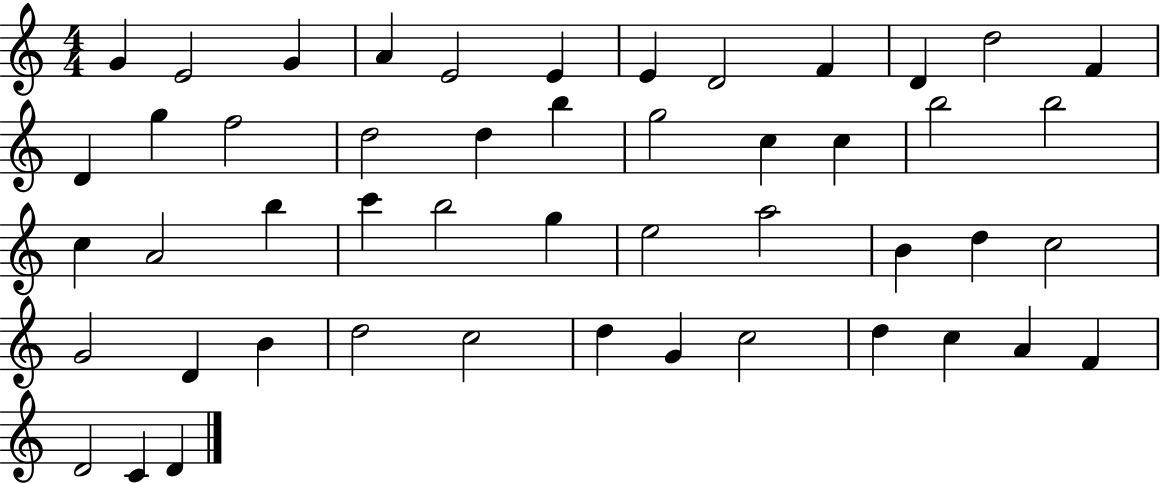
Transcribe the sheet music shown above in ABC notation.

X:1
T:
M:4/4
L:1/8
K:C
G2 E4 G2 | A2 E4 E2 | E2 D4 F2 | D2 d4 F2 |
D2 g2 f4 | d4 d2 b2 | g4 c2 c2 | b4 b4 |
c2 A4 b2 | c'2 b4 g2 | e4 a4 | B2 d2 c4 |
G4 D2 B2 | d4 c4 | d2 G2 c4 | d2 c2 A2 F2 |
D4 C2 D2 |]